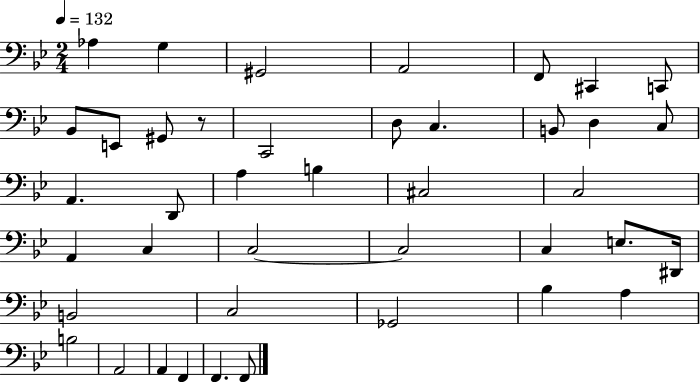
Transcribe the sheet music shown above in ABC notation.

X:1
T:
M:2/4
L:1/8
Q:1/4=132
K:Bb clef=bass
_A,2 G,2 | ^G,,4 | A,,4 | F,, ^C,,2 =C,, |
B,, =E,, ^G,, z | C,,4 | D, C,3 | =B,, D,2 C, |
A,,3 D,, | A,2 =B,2 | ^C,4 | C,4 |
A,,2 C,2 | C,4- | C,4 | C,2 =E,3/2 ^D,,/2 |
=B,,4 | C,4 | _G,,4 | B,2 A,2 |
=B,4 | A,,4 | A,,2 F,,2 | F,,3 F,, |]